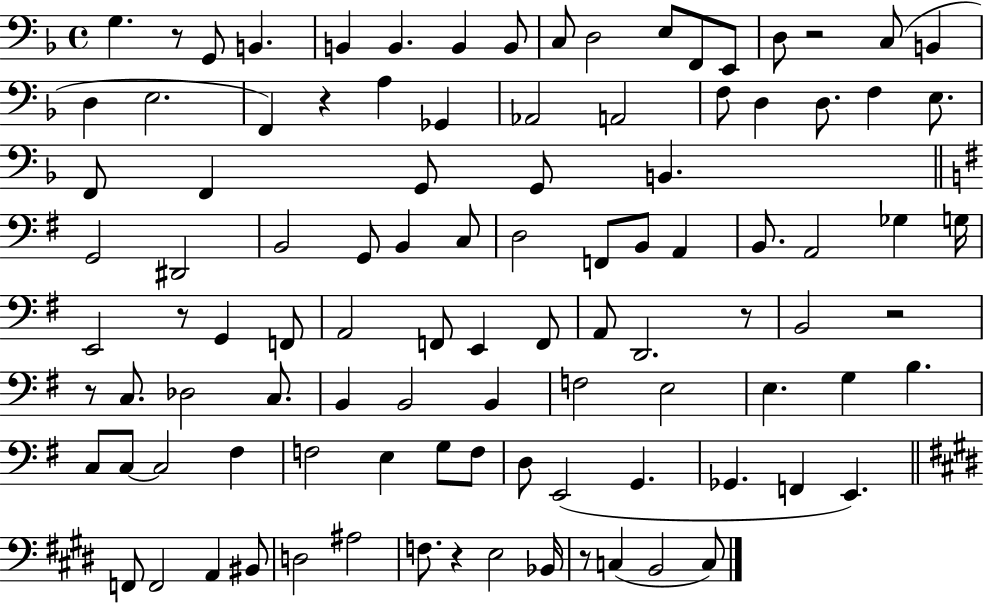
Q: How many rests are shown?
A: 9